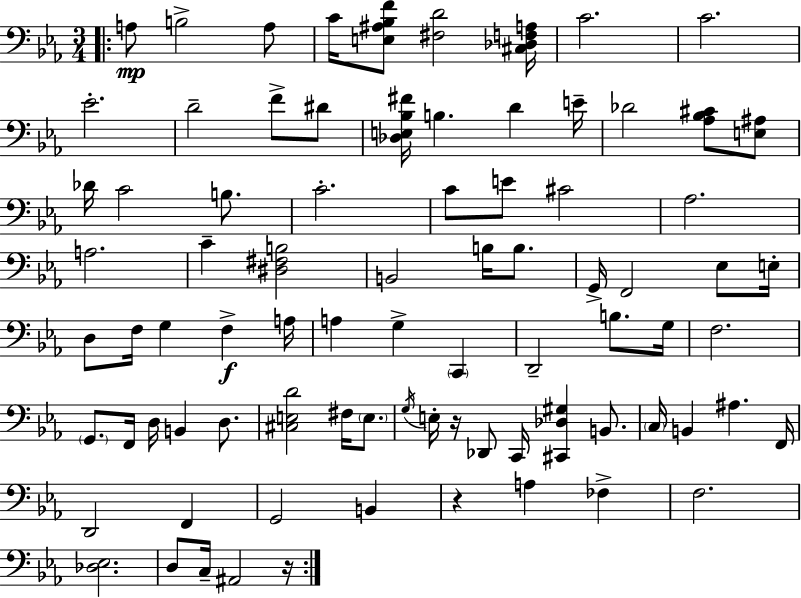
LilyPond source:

{
  \clef bass
  \numericTimeSignature
  \time 3/4
  \key ees \major
  \repeat volta 2 { \bar ".|:" a8\mp b2-> a8 | c'16 <e ais bes f'>8 <fis d'>2 <cis des f a>16 | c'2. | c'2. | \break ees'2.-. | d'2-- f'8-> dis'8 | <des e bes fis'>16 b4. d'4 e'16-- | des'2 <aes bes cis'>8 <e ais>8 | \break des'16 c'2 b8. | c'2.-. | c'8 e'8 cis'2 | aes2. | \break a2. | c'4-- <dis fis b>2 | b,2 b16 b8. | g,16-> f,2 ees8 e16-. | \break d8 f16 g4 f4->\f a16 | a4 g4-> \parenthesize c,4 | d,2-- b8. g16 | f2. | \break \parenthesize g,8. f,16 d16 b,4 d8. | <cis e d'>2 fis16 \parenthesize e8. | \acciaccatura { g16 } e16-. r16 des,8 c,16 <cis, des gis>4 b,8. | \parenthesize c16 b,4 ais4. f,16 | \break d,2 f,4 | g,2 b,4 | r4 a4 fes4-> | f2. | \break <des ees>2. | d8 c16-- ais,2 r16 | }
}